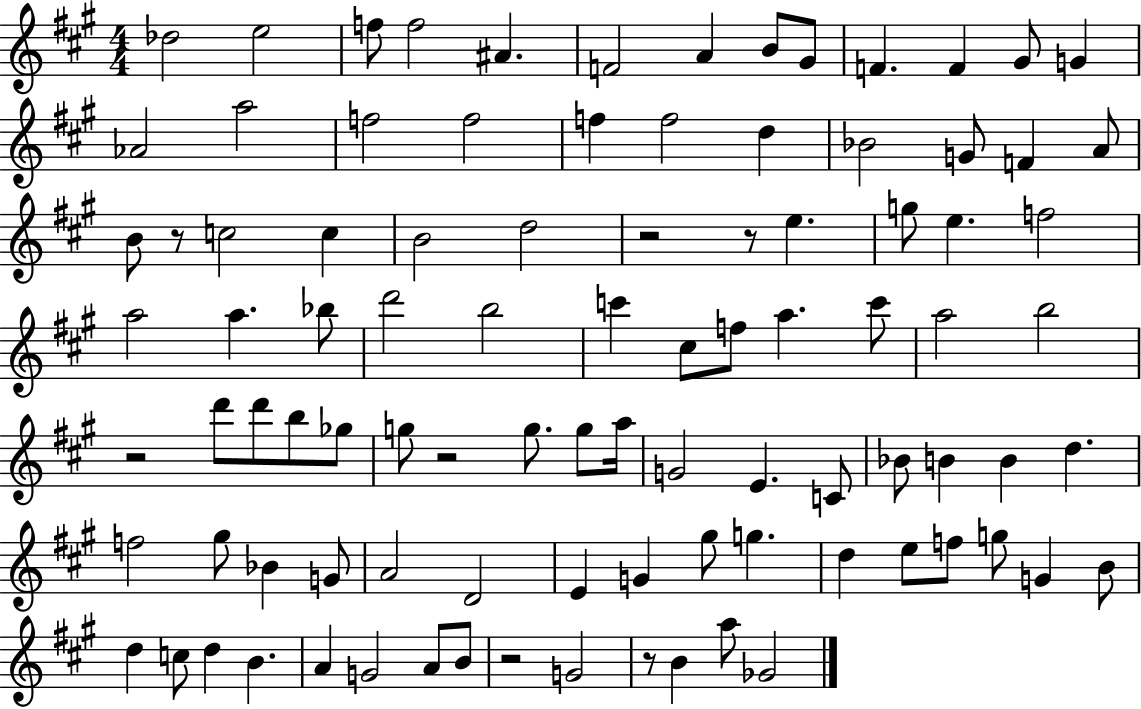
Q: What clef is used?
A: treble